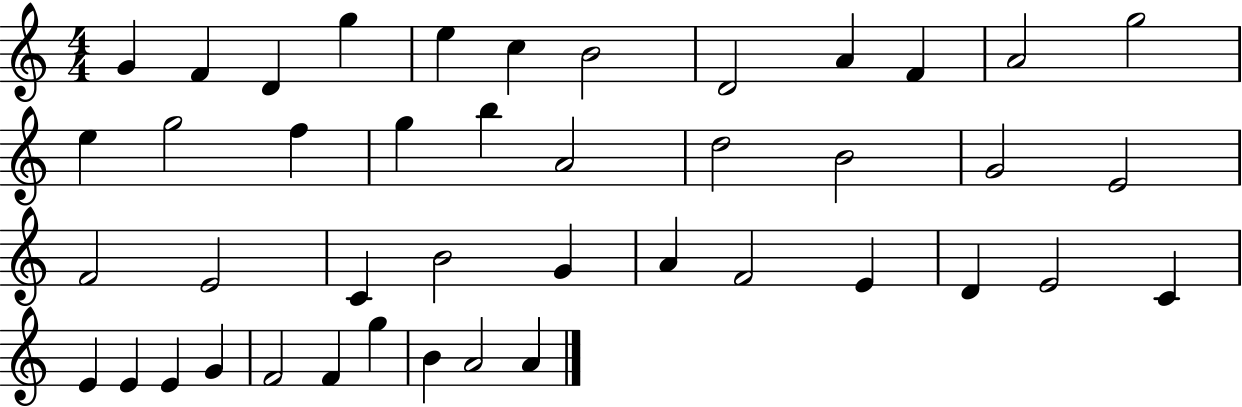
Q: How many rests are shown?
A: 0